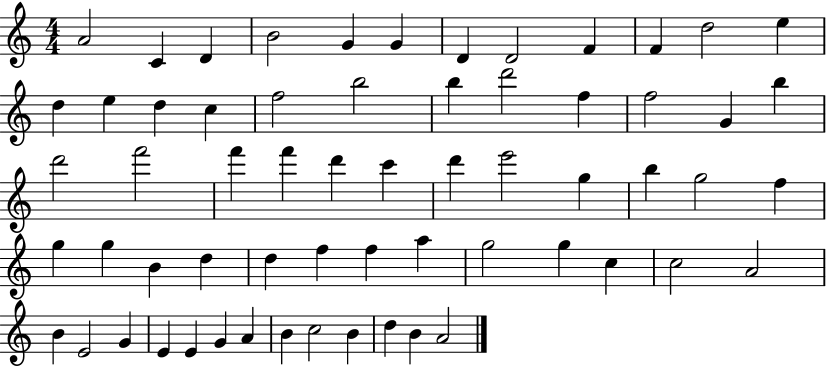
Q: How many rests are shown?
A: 0